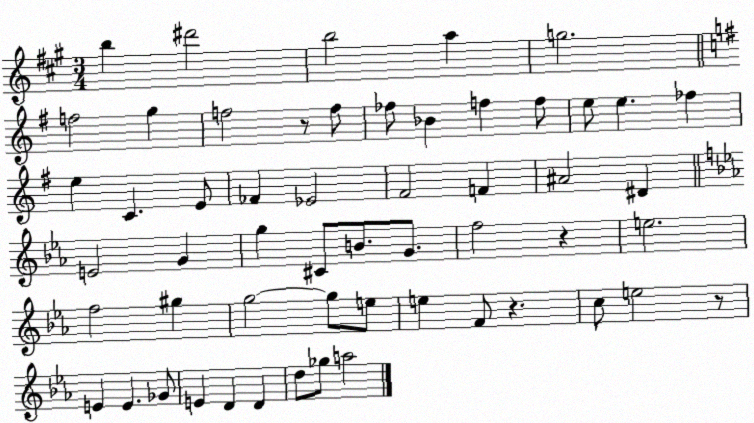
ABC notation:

X:1
T:
M:3/4
L:1/8
K:A
b2 ^d'4 | b4 a2 | =g6 ||
K:G
=f4 g2 | =f4 z =f | _f _B2 =f2 =f | e e3 _f2 |
e2 C3 E | _F2 _E4 | F4 =F2 | ^A4 ^D2 ||
K:Eb
=E4 G2 | g2 ^C =B3/2 G3/2 | f4 z2 | =e6 |
f4 ^g2 | g4- g =e | =e2 F z3 | c =e4 z |
=E2 =E3 _G | =E2 D2 D2 | d _g =a4 |]